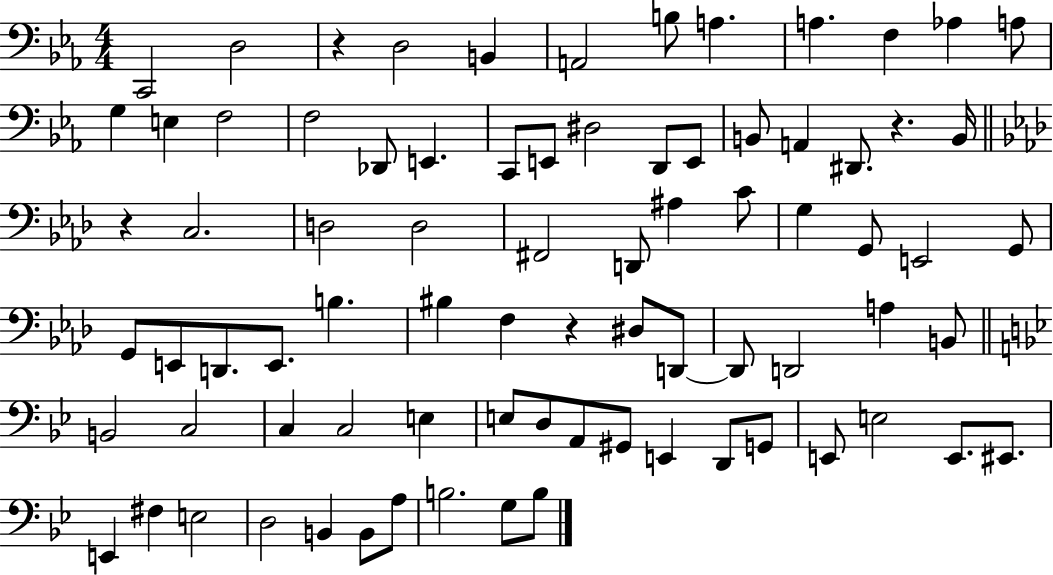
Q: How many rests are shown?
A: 4